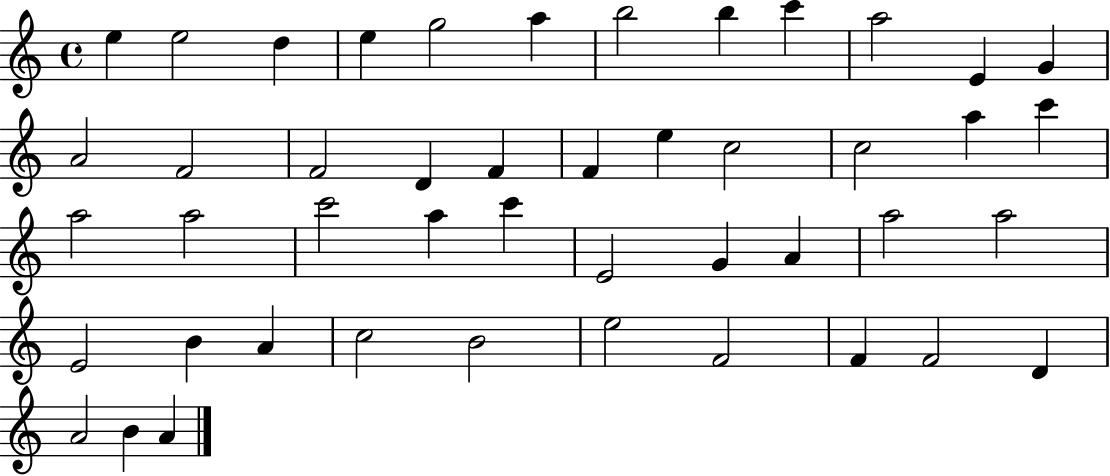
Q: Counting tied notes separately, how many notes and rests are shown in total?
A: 46